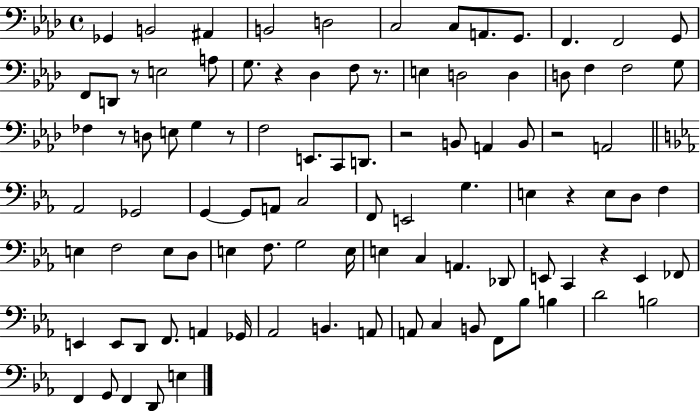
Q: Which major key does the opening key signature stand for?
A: Ab major